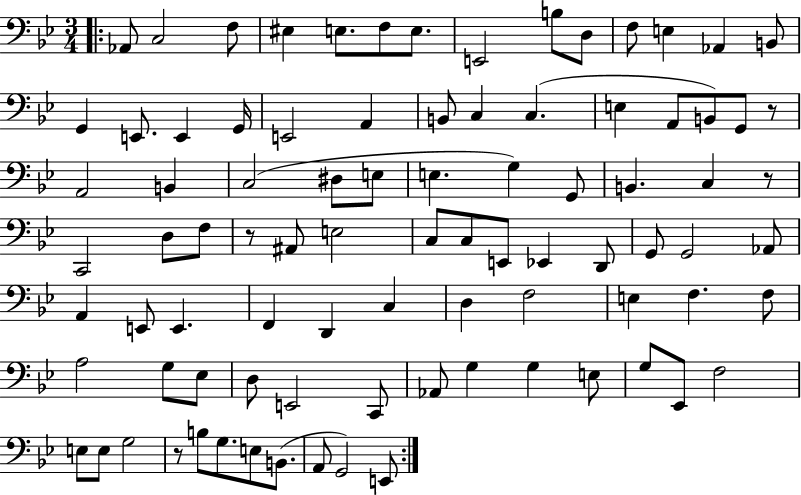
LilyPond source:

{
  \clef bass
  \numericTimeSignature
  \time 3/4
  \key bes \major
  \repeat volta 2 { \bar ".|:" aes,8 c2 f8 | eis4 e8. f8 e8. | e,2 b8 d8 | f8 e4 aes,4 b,8 | \break g,4 e,8. e,4 g,16 | e,2 a,4 | b,8 c4 c4.( | e4 a,8 b,8) g,8 r8 | \break a,2 b,4 | c2( dis8 e8 | e4. g4) g,8 | b,4. c4 r8 | \break c,2 d8 f8 | r8 ais,8 e2 | c8 c8 e,8 ees,4 d,8 | g,8 g,2 aes,8 | \break a,4 e,8 e,4. | f,4 d,4 c4 | d4 f2 | e4 f4. f8 | \break a2 g8 ees8 | d8 e,2 c,8 | aes,8 g4 g4 e8 | g8 ees,8 f2 | \break e8 e8 g2 | r8 b8 g8. e8 b,8.( | a,8 g,2) e,8 | }
}